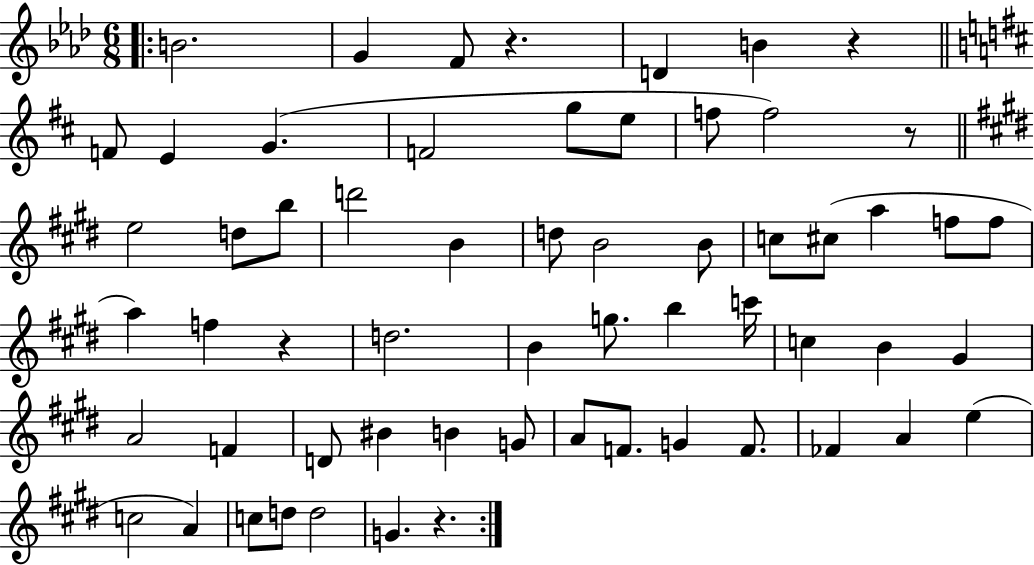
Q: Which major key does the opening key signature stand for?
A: Ab major